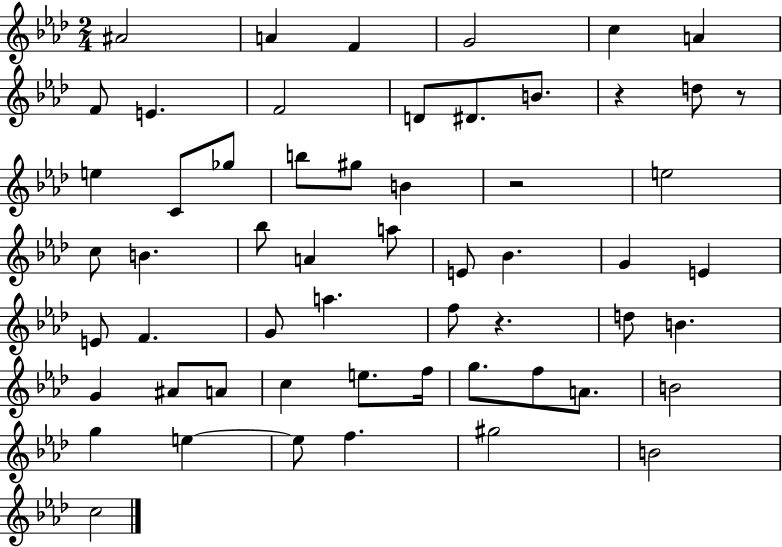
X:1
T:
M:2/4
L:1/8
K:Ab
^A4 | =A2 F2 | G4 | c2 =A2 |
F =E3 | F4 | =D ^D3/2 =B3/2 | z2 =d z |
=e2 C _g | =b ^g =B2 | z4 | =e4 |
c =B3 | b =A2 =a | =E B3 | G2 =E2 |
=E F3 | G =a3 | f z3 | =d =B3 |
G2 ^A =A | c2 =e3/2 f/2 | g3/2 f =A3/2 | =B4 |
g2 =e2- | =e f3 | ^g4 | =B4 |
c4 |]